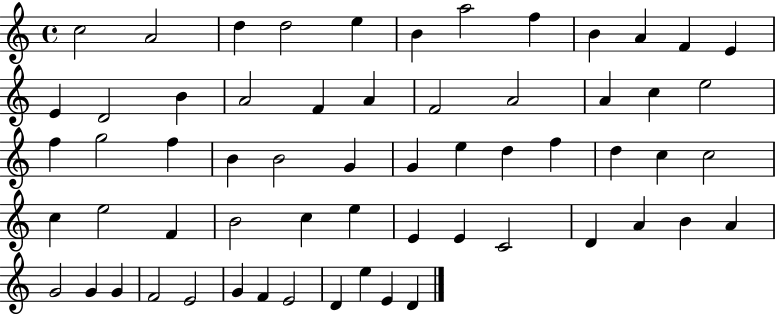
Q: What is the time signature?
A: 4/4